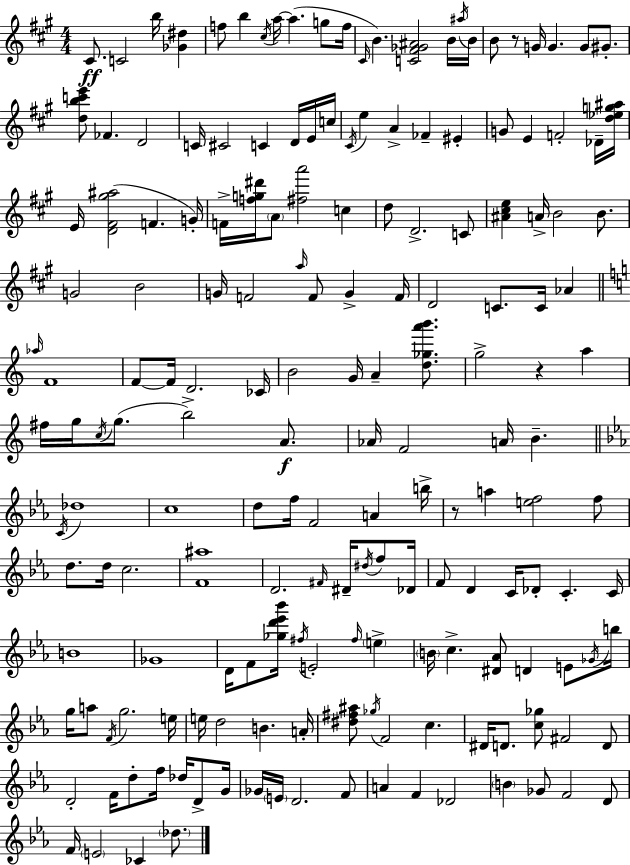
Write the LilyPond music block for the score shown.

{
  \clef treble
  \numericTimeSignature
  \time 4/4
  \key a \major
  cis'8.\ff c'2 b''16 <ges' dis''>4 | f''8 b''4 \acciaccatura { cis''16 } a''16~ a''4.( g''8 f''16 | \grace { cis'16 }) b'4. <c' fis' ges' ais'>2 b'16 \acciaccatura { ais''16 } b'16 | b'8 r8 g'16 g'4. g'8 gis'8.-. | \break <d'' b'' c''' e'''>8 fes'4. d'2 | c'16 cis'2 c'4 d'16 e'16 c''16 | \acciaccatura { cis'16 } e''4 a'4-> fes'4-- eis'4-. | g'8 e'4 f'2-. des'16-- <d'' ees'' g'' ais''>16 | \break e'16 <d' fis' gis'' ais''>2( f'4. g'16-.) | f'16-> <f'' g'' dis'''>16 \parenthesize a'8 <fis'' a'''>2 c''4 | d''8 d'2.-> c'8 | <ais' cis'' e''>4 a'16-> b'2 b'8. | \break g'2 b'2 | g'16 f'2 \grace { a''16 } f'8 g'4-> f'16 | d'2 c'8. c'16 aes'4 | \bar "||" \break \key c \major \grace { aes''16 } f'1 | f'8~ f'16 d'2. ces'16 | b'2 g'16 a'4-- <d'' ges'' a''' b'''>8. | g''2-> r4 a''4 | \break fis''16 g''16 \acciaccatura { c''16 }( g''8. b''2->) a'8.\f | aes'16 f'2 a'16 b'4.-- | \bar "||" \break \key ees \major \acciaccatura { c'16 } des''1 | c''1 | d''8 f''16 f'2 a'4 b''16-> | r8 a''4 <e'' f''>2 f''8 | \break d''8. d''16 c''2. | <f' ais''>1 | d'2. \grace { fis'16 } dis'16-- \acciaccatura { dis''16 } f''8 des'16 | f'8 d'4 c'16 des'8-. c'4.-. c'16 | \break b'1 | ges'1 | d'16 f'8 <ges'' d''' ees''' bes'''>16 \acciaccatura { fis''16 } e'2-. \grace { fis''16 } \parenthesize e''4-> | \parenthesize b'16 c''4.-> <dis' aes'>8 d'4 e'8 \acciaccatura { ges'16 } b''16 | \break g''16 a''8 \acciaccatura { f'16 } g''2. e''16 | e''16 d''2 b'4. a'16-. | <dis'' fis'' ais''>8 \acciaccatura { ges''16 } f'2 c''4. | dis'16 d'8. <c'' ges''>8 fis'2 d'8 | \break d'2-. f'16 d''8-. f''16 des''16 d'8-> g'16 | ges'16 \parenthesize e'16 d'2. f'8 | a'4 f'4 des'2 | \parenthesize b'4 ges'8 f'2 d'8 | \break f'16 \parenthesize e'2 ces'4 \parenthesize des''8. | \bar "|."
}